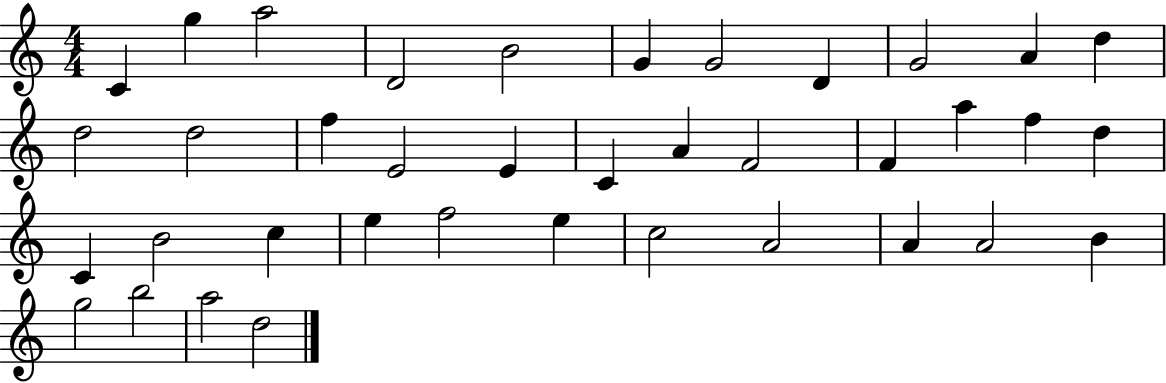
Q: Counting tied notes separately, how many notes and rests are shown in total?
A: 38